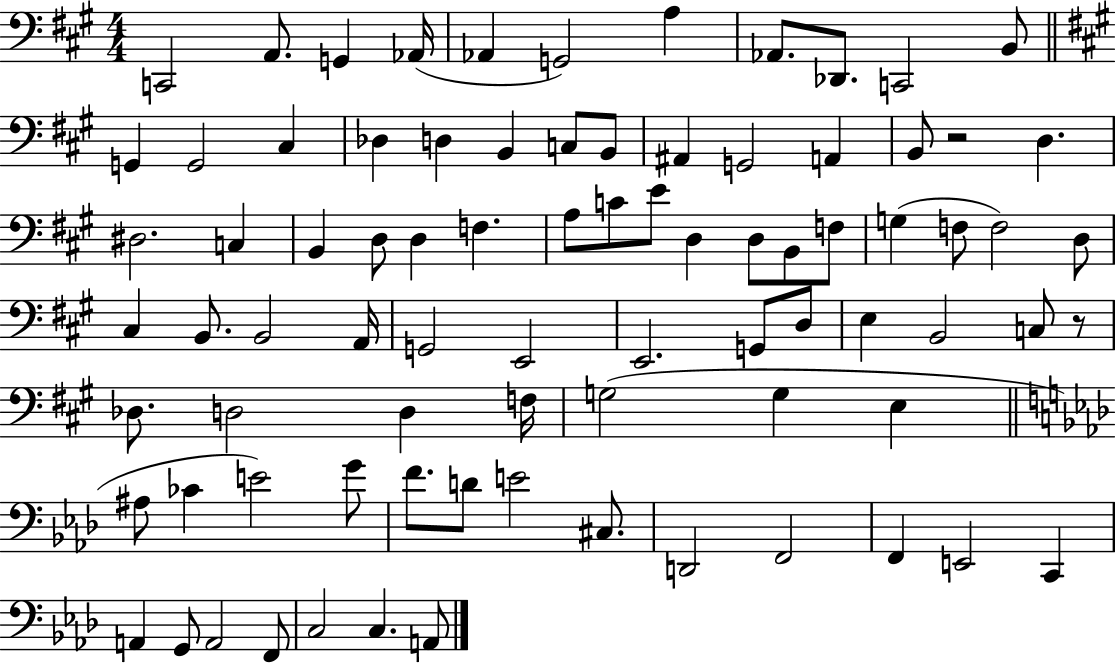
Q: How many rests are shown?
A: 2